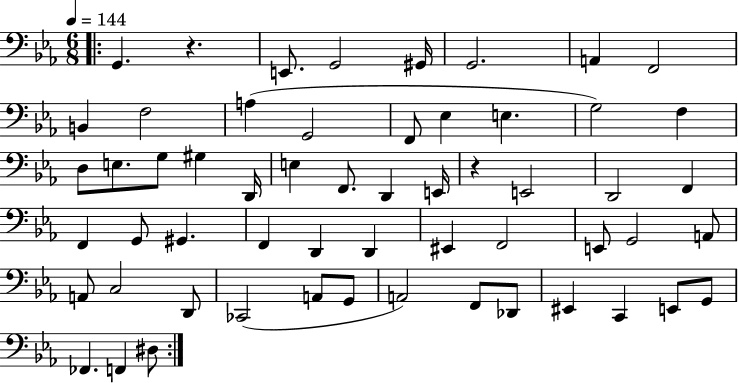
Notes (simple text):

G2/q. R/q. E2/e. G2/h G#2/s G2/h. A2/q F2/h B2/q F3/h A3/q G2/h F2/e Eb3/q E3/q. G3/h F3/q D3/e E3/e. G3/e G#3/q D2/s E3/q F2/e. D2/q E2/s R/q E2/h D2/h F2/q F2/q G2/e G#2/q. F2/q D2/q D2/q E#2/q F2/h E2/e G2/h A2/e A2/e C3/h D2/e Cb2/h A2/e G2/e A2/h F2/e Db2/e E#2/q C2/q E2/e G2/e Fb2/q. F2/q D#3/e